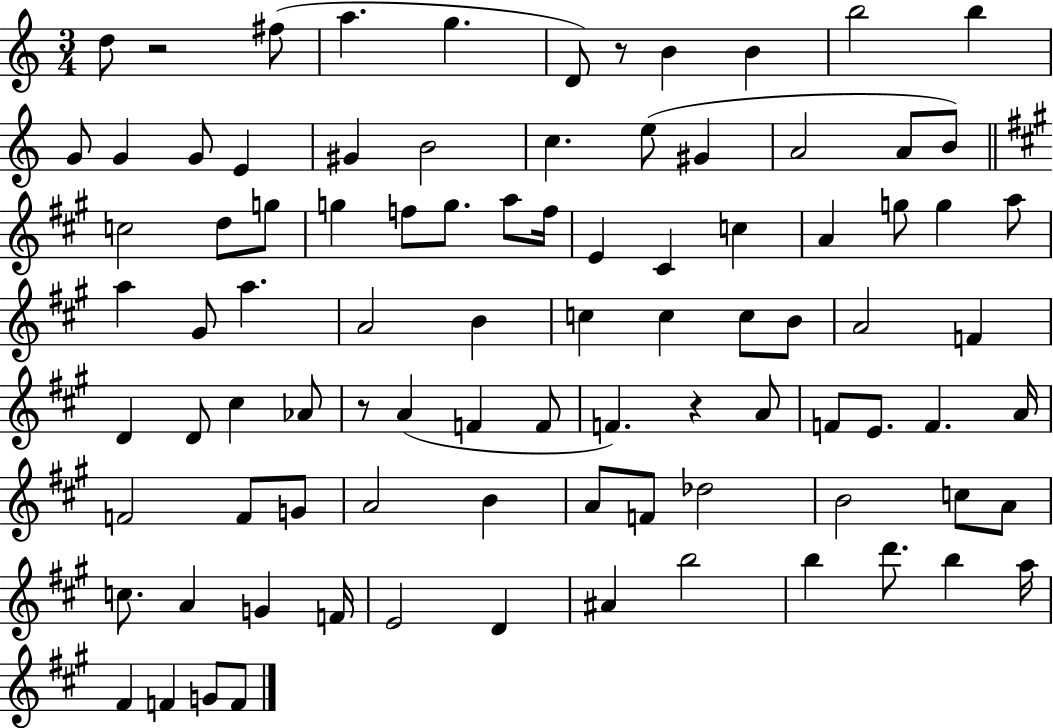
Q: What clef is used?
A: treble